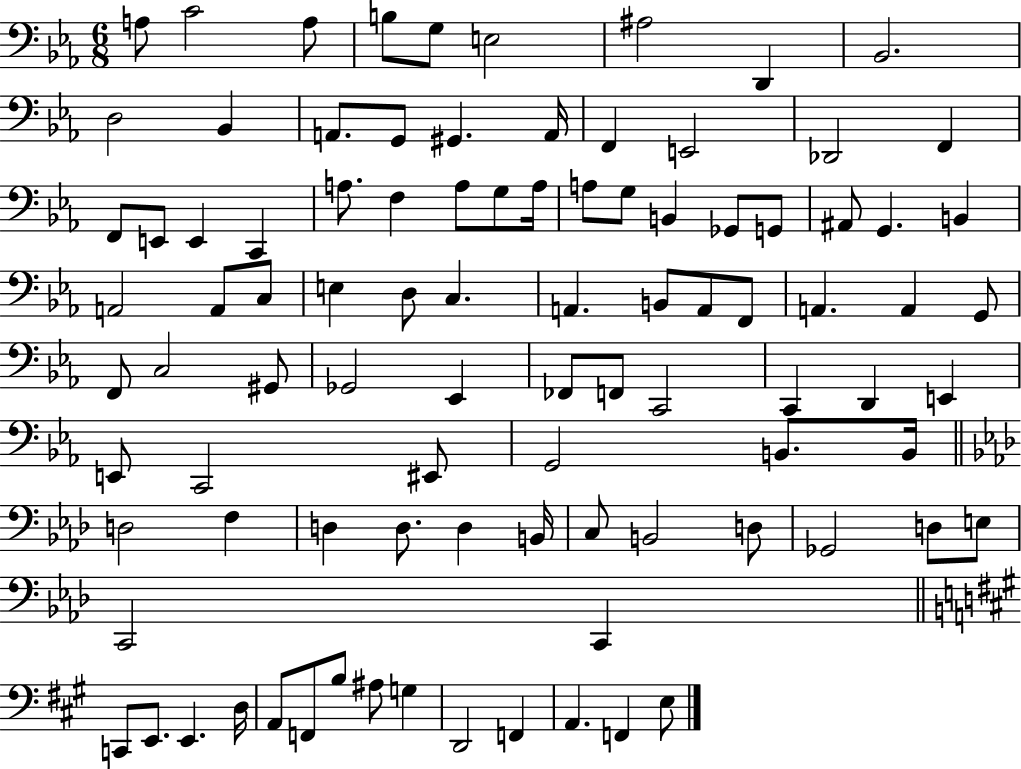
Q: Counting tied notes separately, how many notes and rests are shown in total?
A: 94